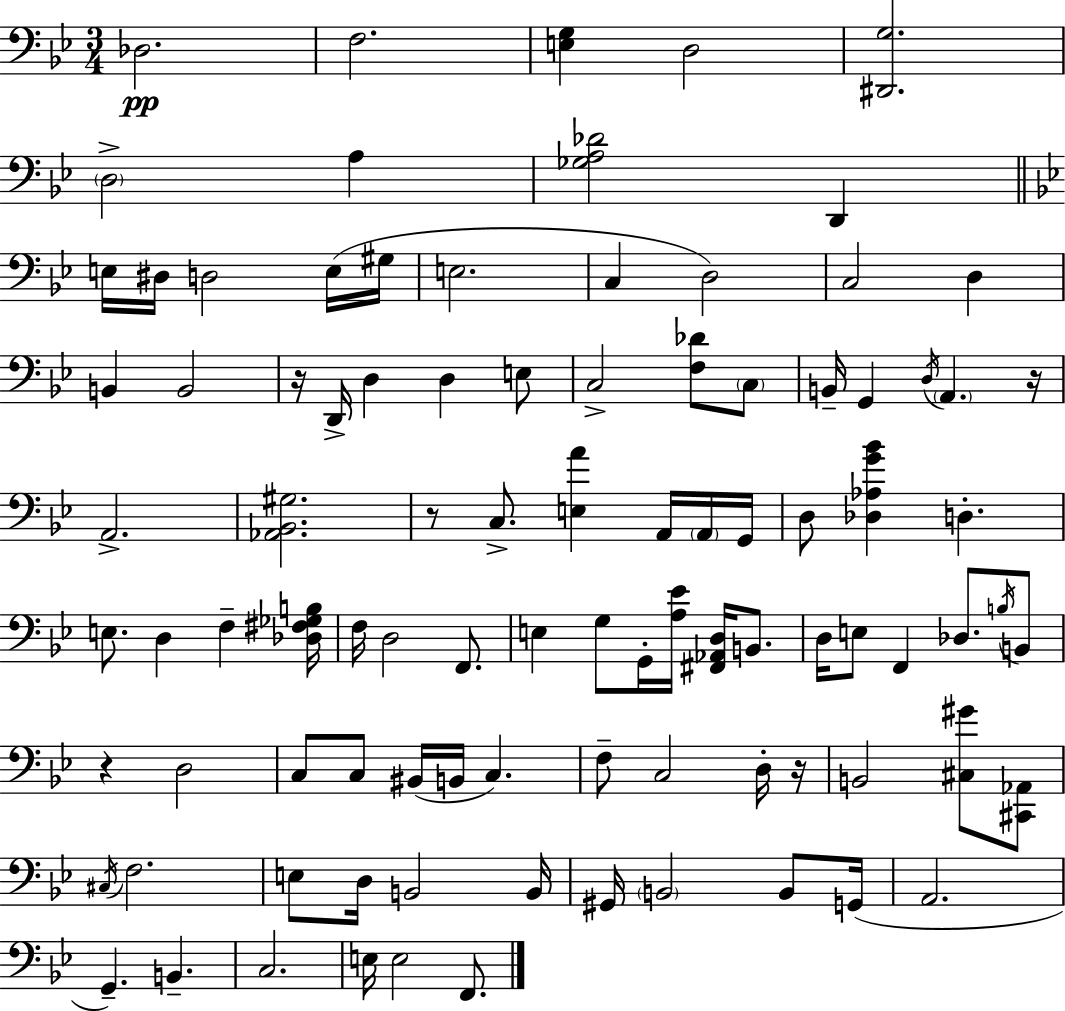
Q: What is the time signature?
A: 3/4